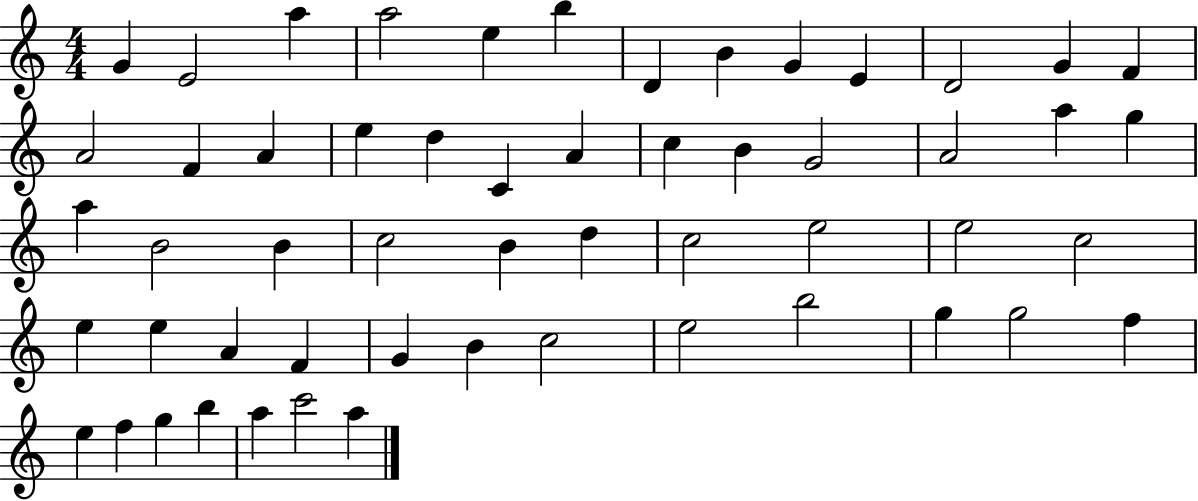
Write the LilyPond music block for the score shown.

{
  \clef treble
  \numericTimeSignature
  \time 4/4
  \key c \major
  g'4 e'2 a''4 | a''2 e''4 b''4 | d'4 b'4 g'4 e'4 | d'2 g'4 f'4 | \break a'2 f'4 a'4 | e''4 d''4 c'4 a'4 | c''4 b'4 g'2 | a'2 a''4 g''4 | \break a''4 b'2 b'4 | c''2 b'4 d''4 | c''2 e''2 | e''2 c''2 | \break e''4 e''4 a'4 f'4 | g'4 b'4 c''2 | e''2 b''2 | g''4 g''2 f''4 | \break e''4 f''4 g''4 b''4 | a''4 c'''2 a''4 | \bar "|."
}